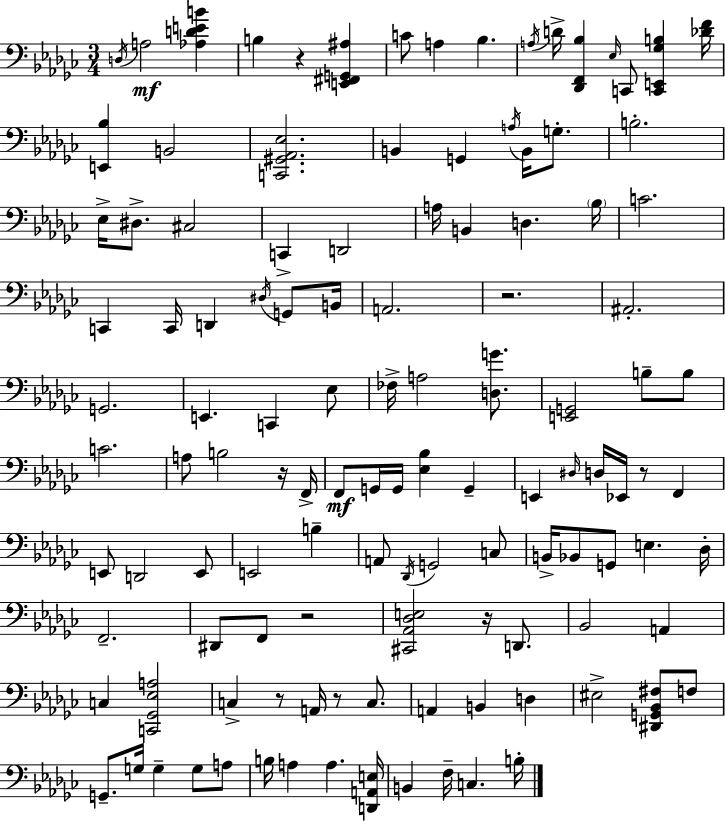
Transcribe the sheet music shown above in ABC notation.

X:1
T:
M:3/4
L:1/8
K:Ebm clef=bass
{/=D,/2} !mf!=A,4 [_A,=D=E=B]2 | =B,2 z2 [=E,,^F,,=G,,^A,]2 | =C =A,2 B,3 | {/=A,/2} !accent!=D/2 [_D,,F,,B,]2 {E,/2} =C,, [=C,,=E,,G,=B,]2 [_DF]/2 |
[=E,,B,]2 =B,,4 | [=C,,^G,,A,,E,]6 | =B,,2 =G,,2 {/=A,/2} =B,,/2 .=G,3/2 | .=B,6 |
!accent!E,/2 !accent!^D,3/2 ^C,4 | !accent!=C,,2 =D,,4 | =A,/2 =B,,2 =D,3 _B,/2 | =C6 |
=C,,2 =C,,/2 =D,,2 {/^D,/2} =G,, =B,,/2 | =A,,6 | z6 | .^A,,6 |
=G,,6 | =E,,3 =C,,2 _E, | !accent!_F,/2 =A,4 [=D,=G]3/2 | [=E,,=G,,]4 !tenuto!=B, =B, |
=C6 | =A, =B,4 z/2 !accent!F,,/2 | !mf!F,, =G,,/2 =G,,/2 [E,B,]2 !tenuto!=G,,2 | =E,,2 {^D,/2} =D,/2 _E,,/2 z F,,2 |
=E,, =D,,4 =E,, | =E,,4 !tenuto!=B,2 | =A,, {/D,,/2} =G,,4 =C, | !accent!=B,,/2 _B,, =G,, =E,3 .D,/2 |
!tenuto!F,,6 | ^D,, F,, z4 | [^C,,A,,D,=E,]4 z/2 =D,,3/2 | B,,4 =A,,2 |
=C,2 [=C,,G,,E,=A,]4 | !accent!=C,2 z =A,,/2 z =C,3/2 | =A,,2 =B,,2 =D,2 | !accent!^E,4 [^D,,=G,,B,,^F,] =F, |
!tenuto!=G,,3/2 =G,/2 !tenuto!=G,2 =G, =A, | =B,/2 =A,2 =A,3 [=D,,=A,,=E,]/2 | =B,,2 !tenuto!F,/2 =C,3 .=B,/2 |]